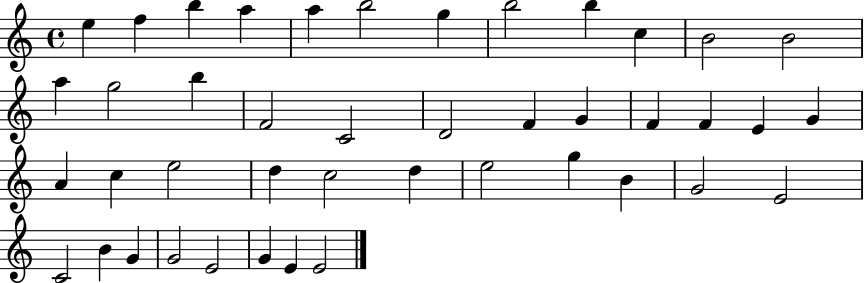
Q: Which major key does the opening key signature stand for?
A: C major